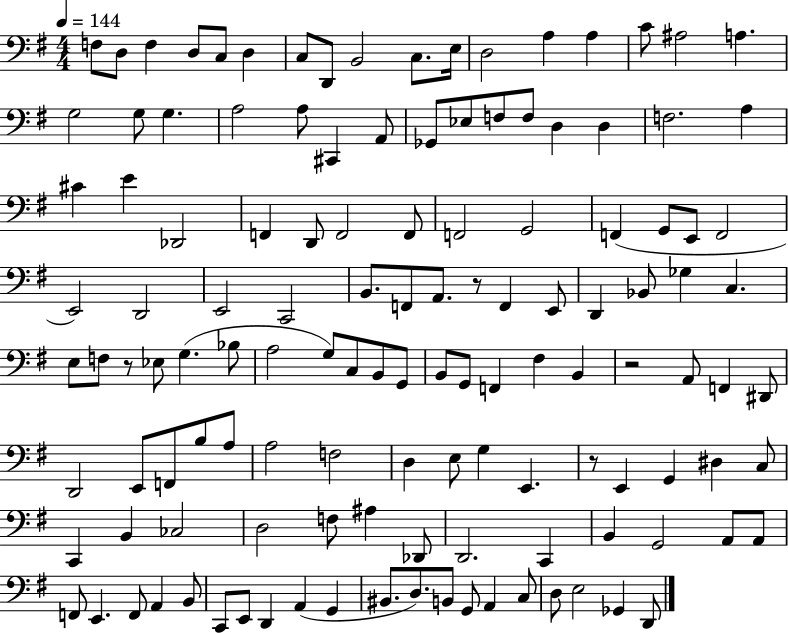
F3/e D3/e F3/q D3/e C3/e D3/q C3/e D2/e B2/h C3/e. E3/s D3/h A3/q A3/q C4/e A#3/h A3/q. G3/h G3/e G3/q. A3/h A3/e C#2/q A2/e Gb2/e Eb3/e F3/e F3/e D3/q D3/q F3/h. A3/q C#4/q E4/q Db2/h F2/q D2/e F2/h F2/e F2/h G2/h F2/q G2/e E2/e F2/h E2/h D2/h E2/h C2/h B2/e. F2/e A2/e. R/e F2/q E2/e D2/q Bb2/e Gb3/q C3/q. E3/e F3/e R/e Eb3/e G3/q. Bb3/e A3/h G3/e C3/e B2/e G2/e B2/e G2/e F2/q F#3/q B2/q R/h A2/e F2/q D#2/e D2/h E2/e F2/e B3/e A3/e A3/h F3/h D3/q E3/e G3/q E2/q. R/e E2/q G2/q D#3/q C3/e C2/q B2/q Cb3/h D3/h F3/e A#3/q Db2/e D2/h. C2/q B2/q G2/h A2/e A2/e F2/e E2/q. F2/e A2/q B2/e C2/e E2/e D2/q A2/q G2/q B#2/e. D3/e. B2/e G2/e A2/q C3/e D3/e E3/h Gb2/q D2/e